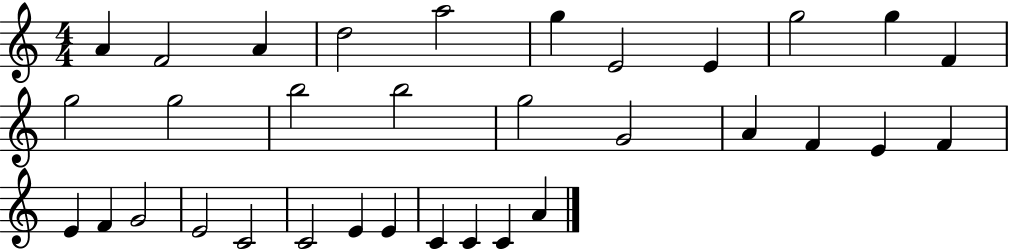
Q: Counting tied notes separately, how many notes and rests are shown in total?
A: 33